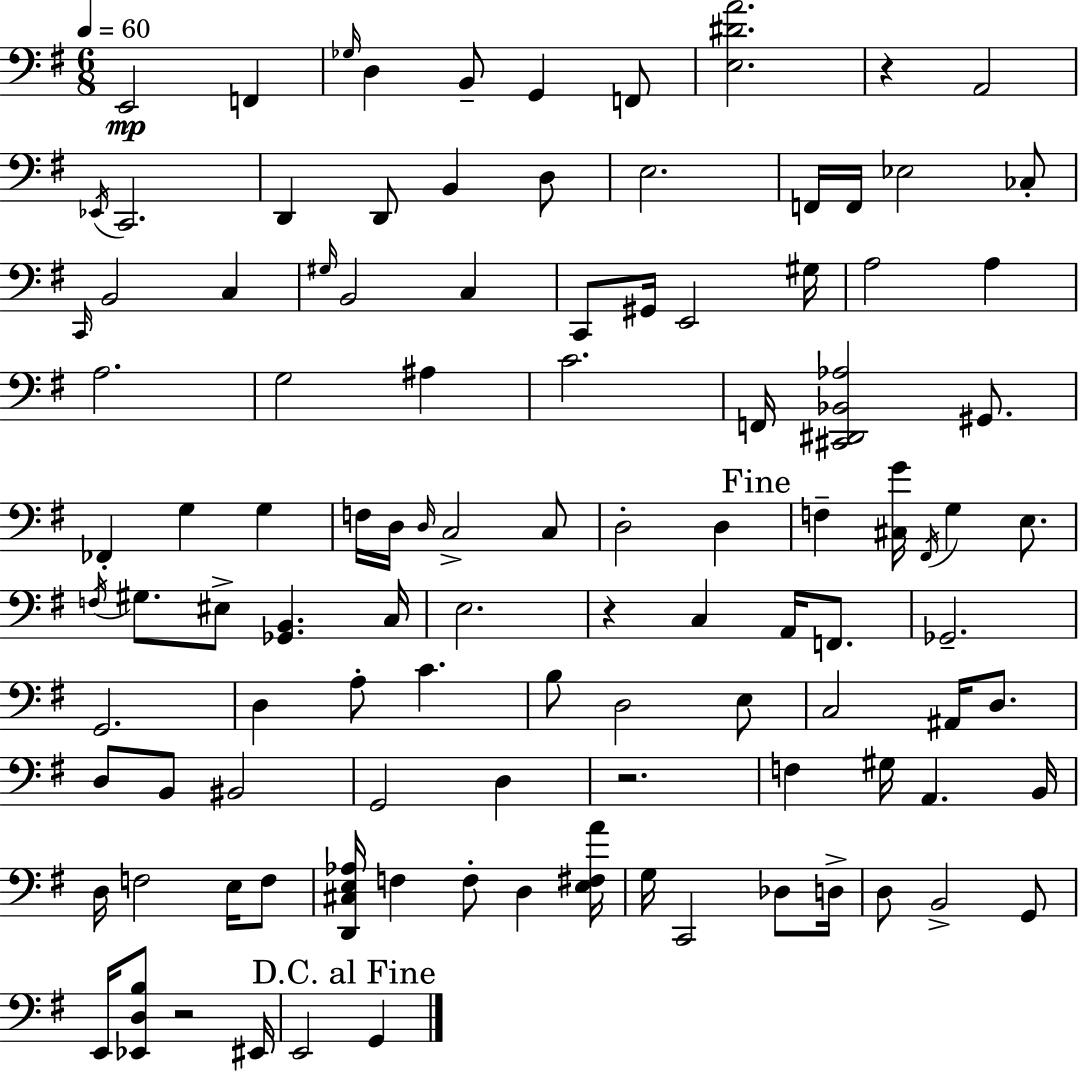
{
  \clef bass
  \numericTimeSignature
  \time 6/8
  \key e \minor
  \tempo 4 = 60
  e,2\mp f,4 | \grace { ges16 } d4 b,8-- g,4 f,8 | <e dis' a'>2. | r4 a,2 | \break \acciaccatura { ees,16 } c,2. | d,4 d,8 b,4 d8 | e2. | f,16 f,16 ees2 ces8-. | \break \grace { c,16 } b,2 c4 | \grace { gis16 } b,2 c4 | c,8 gis,16 e,2 gis16 | a2 a4 | \break a2. | g2 ais4 | c'2. | f,16 <cis, dis, bes, aes>2 gis,8. | \break fes,4-. g4 g4 | f16 d16 \grace { d16 } c2-> c8 | d2-. d4 | \once \override Score.RehearsalMark.break-visibility = #begin-of-line-invisible \once \override Score.RehearsalMark.self-alignment-X = #RIGHT \mark "Fine" f4-- <cis g'>16 \acciaccatura { fis,16 } g4 e8. | \break \acciaccatura { f16 } gis8. eis8-> <ges, b,>4. c16 | e2. | r4 c4 a,16 f,8. | ges,2.-- | \break g,2. | d4 a8-. c'4. | b8 d2 e8 | c2 ais,16 d8. | \break d8 b,8 bis,2 | g,2 d4 | r2. | f4 gis16 a,4. b,16 | \break d16 f2 e16 f8 | <d, cis e aes>16 f4 f8-. d4 <e fis a'>16 | g16 c,2 des8 d16-> | d8 b,2-> g,8 | \break e,16 <ees, d b>8 r2 eis,16 | e,2 g,4 | \once \override Score.RehearsalMark.break-visibility = #begin-of-line-invisible \once \override Score.RehearsalMark.self-alignment-X = #RIGHT \mark "D.C. al Fine" \bar "|."
}